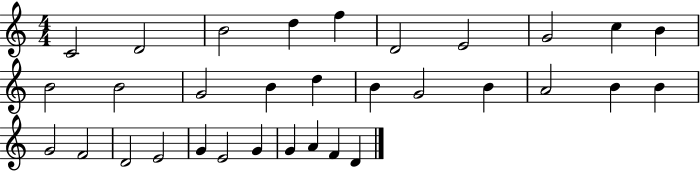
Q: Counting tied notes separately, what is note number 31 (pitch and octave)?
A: F4